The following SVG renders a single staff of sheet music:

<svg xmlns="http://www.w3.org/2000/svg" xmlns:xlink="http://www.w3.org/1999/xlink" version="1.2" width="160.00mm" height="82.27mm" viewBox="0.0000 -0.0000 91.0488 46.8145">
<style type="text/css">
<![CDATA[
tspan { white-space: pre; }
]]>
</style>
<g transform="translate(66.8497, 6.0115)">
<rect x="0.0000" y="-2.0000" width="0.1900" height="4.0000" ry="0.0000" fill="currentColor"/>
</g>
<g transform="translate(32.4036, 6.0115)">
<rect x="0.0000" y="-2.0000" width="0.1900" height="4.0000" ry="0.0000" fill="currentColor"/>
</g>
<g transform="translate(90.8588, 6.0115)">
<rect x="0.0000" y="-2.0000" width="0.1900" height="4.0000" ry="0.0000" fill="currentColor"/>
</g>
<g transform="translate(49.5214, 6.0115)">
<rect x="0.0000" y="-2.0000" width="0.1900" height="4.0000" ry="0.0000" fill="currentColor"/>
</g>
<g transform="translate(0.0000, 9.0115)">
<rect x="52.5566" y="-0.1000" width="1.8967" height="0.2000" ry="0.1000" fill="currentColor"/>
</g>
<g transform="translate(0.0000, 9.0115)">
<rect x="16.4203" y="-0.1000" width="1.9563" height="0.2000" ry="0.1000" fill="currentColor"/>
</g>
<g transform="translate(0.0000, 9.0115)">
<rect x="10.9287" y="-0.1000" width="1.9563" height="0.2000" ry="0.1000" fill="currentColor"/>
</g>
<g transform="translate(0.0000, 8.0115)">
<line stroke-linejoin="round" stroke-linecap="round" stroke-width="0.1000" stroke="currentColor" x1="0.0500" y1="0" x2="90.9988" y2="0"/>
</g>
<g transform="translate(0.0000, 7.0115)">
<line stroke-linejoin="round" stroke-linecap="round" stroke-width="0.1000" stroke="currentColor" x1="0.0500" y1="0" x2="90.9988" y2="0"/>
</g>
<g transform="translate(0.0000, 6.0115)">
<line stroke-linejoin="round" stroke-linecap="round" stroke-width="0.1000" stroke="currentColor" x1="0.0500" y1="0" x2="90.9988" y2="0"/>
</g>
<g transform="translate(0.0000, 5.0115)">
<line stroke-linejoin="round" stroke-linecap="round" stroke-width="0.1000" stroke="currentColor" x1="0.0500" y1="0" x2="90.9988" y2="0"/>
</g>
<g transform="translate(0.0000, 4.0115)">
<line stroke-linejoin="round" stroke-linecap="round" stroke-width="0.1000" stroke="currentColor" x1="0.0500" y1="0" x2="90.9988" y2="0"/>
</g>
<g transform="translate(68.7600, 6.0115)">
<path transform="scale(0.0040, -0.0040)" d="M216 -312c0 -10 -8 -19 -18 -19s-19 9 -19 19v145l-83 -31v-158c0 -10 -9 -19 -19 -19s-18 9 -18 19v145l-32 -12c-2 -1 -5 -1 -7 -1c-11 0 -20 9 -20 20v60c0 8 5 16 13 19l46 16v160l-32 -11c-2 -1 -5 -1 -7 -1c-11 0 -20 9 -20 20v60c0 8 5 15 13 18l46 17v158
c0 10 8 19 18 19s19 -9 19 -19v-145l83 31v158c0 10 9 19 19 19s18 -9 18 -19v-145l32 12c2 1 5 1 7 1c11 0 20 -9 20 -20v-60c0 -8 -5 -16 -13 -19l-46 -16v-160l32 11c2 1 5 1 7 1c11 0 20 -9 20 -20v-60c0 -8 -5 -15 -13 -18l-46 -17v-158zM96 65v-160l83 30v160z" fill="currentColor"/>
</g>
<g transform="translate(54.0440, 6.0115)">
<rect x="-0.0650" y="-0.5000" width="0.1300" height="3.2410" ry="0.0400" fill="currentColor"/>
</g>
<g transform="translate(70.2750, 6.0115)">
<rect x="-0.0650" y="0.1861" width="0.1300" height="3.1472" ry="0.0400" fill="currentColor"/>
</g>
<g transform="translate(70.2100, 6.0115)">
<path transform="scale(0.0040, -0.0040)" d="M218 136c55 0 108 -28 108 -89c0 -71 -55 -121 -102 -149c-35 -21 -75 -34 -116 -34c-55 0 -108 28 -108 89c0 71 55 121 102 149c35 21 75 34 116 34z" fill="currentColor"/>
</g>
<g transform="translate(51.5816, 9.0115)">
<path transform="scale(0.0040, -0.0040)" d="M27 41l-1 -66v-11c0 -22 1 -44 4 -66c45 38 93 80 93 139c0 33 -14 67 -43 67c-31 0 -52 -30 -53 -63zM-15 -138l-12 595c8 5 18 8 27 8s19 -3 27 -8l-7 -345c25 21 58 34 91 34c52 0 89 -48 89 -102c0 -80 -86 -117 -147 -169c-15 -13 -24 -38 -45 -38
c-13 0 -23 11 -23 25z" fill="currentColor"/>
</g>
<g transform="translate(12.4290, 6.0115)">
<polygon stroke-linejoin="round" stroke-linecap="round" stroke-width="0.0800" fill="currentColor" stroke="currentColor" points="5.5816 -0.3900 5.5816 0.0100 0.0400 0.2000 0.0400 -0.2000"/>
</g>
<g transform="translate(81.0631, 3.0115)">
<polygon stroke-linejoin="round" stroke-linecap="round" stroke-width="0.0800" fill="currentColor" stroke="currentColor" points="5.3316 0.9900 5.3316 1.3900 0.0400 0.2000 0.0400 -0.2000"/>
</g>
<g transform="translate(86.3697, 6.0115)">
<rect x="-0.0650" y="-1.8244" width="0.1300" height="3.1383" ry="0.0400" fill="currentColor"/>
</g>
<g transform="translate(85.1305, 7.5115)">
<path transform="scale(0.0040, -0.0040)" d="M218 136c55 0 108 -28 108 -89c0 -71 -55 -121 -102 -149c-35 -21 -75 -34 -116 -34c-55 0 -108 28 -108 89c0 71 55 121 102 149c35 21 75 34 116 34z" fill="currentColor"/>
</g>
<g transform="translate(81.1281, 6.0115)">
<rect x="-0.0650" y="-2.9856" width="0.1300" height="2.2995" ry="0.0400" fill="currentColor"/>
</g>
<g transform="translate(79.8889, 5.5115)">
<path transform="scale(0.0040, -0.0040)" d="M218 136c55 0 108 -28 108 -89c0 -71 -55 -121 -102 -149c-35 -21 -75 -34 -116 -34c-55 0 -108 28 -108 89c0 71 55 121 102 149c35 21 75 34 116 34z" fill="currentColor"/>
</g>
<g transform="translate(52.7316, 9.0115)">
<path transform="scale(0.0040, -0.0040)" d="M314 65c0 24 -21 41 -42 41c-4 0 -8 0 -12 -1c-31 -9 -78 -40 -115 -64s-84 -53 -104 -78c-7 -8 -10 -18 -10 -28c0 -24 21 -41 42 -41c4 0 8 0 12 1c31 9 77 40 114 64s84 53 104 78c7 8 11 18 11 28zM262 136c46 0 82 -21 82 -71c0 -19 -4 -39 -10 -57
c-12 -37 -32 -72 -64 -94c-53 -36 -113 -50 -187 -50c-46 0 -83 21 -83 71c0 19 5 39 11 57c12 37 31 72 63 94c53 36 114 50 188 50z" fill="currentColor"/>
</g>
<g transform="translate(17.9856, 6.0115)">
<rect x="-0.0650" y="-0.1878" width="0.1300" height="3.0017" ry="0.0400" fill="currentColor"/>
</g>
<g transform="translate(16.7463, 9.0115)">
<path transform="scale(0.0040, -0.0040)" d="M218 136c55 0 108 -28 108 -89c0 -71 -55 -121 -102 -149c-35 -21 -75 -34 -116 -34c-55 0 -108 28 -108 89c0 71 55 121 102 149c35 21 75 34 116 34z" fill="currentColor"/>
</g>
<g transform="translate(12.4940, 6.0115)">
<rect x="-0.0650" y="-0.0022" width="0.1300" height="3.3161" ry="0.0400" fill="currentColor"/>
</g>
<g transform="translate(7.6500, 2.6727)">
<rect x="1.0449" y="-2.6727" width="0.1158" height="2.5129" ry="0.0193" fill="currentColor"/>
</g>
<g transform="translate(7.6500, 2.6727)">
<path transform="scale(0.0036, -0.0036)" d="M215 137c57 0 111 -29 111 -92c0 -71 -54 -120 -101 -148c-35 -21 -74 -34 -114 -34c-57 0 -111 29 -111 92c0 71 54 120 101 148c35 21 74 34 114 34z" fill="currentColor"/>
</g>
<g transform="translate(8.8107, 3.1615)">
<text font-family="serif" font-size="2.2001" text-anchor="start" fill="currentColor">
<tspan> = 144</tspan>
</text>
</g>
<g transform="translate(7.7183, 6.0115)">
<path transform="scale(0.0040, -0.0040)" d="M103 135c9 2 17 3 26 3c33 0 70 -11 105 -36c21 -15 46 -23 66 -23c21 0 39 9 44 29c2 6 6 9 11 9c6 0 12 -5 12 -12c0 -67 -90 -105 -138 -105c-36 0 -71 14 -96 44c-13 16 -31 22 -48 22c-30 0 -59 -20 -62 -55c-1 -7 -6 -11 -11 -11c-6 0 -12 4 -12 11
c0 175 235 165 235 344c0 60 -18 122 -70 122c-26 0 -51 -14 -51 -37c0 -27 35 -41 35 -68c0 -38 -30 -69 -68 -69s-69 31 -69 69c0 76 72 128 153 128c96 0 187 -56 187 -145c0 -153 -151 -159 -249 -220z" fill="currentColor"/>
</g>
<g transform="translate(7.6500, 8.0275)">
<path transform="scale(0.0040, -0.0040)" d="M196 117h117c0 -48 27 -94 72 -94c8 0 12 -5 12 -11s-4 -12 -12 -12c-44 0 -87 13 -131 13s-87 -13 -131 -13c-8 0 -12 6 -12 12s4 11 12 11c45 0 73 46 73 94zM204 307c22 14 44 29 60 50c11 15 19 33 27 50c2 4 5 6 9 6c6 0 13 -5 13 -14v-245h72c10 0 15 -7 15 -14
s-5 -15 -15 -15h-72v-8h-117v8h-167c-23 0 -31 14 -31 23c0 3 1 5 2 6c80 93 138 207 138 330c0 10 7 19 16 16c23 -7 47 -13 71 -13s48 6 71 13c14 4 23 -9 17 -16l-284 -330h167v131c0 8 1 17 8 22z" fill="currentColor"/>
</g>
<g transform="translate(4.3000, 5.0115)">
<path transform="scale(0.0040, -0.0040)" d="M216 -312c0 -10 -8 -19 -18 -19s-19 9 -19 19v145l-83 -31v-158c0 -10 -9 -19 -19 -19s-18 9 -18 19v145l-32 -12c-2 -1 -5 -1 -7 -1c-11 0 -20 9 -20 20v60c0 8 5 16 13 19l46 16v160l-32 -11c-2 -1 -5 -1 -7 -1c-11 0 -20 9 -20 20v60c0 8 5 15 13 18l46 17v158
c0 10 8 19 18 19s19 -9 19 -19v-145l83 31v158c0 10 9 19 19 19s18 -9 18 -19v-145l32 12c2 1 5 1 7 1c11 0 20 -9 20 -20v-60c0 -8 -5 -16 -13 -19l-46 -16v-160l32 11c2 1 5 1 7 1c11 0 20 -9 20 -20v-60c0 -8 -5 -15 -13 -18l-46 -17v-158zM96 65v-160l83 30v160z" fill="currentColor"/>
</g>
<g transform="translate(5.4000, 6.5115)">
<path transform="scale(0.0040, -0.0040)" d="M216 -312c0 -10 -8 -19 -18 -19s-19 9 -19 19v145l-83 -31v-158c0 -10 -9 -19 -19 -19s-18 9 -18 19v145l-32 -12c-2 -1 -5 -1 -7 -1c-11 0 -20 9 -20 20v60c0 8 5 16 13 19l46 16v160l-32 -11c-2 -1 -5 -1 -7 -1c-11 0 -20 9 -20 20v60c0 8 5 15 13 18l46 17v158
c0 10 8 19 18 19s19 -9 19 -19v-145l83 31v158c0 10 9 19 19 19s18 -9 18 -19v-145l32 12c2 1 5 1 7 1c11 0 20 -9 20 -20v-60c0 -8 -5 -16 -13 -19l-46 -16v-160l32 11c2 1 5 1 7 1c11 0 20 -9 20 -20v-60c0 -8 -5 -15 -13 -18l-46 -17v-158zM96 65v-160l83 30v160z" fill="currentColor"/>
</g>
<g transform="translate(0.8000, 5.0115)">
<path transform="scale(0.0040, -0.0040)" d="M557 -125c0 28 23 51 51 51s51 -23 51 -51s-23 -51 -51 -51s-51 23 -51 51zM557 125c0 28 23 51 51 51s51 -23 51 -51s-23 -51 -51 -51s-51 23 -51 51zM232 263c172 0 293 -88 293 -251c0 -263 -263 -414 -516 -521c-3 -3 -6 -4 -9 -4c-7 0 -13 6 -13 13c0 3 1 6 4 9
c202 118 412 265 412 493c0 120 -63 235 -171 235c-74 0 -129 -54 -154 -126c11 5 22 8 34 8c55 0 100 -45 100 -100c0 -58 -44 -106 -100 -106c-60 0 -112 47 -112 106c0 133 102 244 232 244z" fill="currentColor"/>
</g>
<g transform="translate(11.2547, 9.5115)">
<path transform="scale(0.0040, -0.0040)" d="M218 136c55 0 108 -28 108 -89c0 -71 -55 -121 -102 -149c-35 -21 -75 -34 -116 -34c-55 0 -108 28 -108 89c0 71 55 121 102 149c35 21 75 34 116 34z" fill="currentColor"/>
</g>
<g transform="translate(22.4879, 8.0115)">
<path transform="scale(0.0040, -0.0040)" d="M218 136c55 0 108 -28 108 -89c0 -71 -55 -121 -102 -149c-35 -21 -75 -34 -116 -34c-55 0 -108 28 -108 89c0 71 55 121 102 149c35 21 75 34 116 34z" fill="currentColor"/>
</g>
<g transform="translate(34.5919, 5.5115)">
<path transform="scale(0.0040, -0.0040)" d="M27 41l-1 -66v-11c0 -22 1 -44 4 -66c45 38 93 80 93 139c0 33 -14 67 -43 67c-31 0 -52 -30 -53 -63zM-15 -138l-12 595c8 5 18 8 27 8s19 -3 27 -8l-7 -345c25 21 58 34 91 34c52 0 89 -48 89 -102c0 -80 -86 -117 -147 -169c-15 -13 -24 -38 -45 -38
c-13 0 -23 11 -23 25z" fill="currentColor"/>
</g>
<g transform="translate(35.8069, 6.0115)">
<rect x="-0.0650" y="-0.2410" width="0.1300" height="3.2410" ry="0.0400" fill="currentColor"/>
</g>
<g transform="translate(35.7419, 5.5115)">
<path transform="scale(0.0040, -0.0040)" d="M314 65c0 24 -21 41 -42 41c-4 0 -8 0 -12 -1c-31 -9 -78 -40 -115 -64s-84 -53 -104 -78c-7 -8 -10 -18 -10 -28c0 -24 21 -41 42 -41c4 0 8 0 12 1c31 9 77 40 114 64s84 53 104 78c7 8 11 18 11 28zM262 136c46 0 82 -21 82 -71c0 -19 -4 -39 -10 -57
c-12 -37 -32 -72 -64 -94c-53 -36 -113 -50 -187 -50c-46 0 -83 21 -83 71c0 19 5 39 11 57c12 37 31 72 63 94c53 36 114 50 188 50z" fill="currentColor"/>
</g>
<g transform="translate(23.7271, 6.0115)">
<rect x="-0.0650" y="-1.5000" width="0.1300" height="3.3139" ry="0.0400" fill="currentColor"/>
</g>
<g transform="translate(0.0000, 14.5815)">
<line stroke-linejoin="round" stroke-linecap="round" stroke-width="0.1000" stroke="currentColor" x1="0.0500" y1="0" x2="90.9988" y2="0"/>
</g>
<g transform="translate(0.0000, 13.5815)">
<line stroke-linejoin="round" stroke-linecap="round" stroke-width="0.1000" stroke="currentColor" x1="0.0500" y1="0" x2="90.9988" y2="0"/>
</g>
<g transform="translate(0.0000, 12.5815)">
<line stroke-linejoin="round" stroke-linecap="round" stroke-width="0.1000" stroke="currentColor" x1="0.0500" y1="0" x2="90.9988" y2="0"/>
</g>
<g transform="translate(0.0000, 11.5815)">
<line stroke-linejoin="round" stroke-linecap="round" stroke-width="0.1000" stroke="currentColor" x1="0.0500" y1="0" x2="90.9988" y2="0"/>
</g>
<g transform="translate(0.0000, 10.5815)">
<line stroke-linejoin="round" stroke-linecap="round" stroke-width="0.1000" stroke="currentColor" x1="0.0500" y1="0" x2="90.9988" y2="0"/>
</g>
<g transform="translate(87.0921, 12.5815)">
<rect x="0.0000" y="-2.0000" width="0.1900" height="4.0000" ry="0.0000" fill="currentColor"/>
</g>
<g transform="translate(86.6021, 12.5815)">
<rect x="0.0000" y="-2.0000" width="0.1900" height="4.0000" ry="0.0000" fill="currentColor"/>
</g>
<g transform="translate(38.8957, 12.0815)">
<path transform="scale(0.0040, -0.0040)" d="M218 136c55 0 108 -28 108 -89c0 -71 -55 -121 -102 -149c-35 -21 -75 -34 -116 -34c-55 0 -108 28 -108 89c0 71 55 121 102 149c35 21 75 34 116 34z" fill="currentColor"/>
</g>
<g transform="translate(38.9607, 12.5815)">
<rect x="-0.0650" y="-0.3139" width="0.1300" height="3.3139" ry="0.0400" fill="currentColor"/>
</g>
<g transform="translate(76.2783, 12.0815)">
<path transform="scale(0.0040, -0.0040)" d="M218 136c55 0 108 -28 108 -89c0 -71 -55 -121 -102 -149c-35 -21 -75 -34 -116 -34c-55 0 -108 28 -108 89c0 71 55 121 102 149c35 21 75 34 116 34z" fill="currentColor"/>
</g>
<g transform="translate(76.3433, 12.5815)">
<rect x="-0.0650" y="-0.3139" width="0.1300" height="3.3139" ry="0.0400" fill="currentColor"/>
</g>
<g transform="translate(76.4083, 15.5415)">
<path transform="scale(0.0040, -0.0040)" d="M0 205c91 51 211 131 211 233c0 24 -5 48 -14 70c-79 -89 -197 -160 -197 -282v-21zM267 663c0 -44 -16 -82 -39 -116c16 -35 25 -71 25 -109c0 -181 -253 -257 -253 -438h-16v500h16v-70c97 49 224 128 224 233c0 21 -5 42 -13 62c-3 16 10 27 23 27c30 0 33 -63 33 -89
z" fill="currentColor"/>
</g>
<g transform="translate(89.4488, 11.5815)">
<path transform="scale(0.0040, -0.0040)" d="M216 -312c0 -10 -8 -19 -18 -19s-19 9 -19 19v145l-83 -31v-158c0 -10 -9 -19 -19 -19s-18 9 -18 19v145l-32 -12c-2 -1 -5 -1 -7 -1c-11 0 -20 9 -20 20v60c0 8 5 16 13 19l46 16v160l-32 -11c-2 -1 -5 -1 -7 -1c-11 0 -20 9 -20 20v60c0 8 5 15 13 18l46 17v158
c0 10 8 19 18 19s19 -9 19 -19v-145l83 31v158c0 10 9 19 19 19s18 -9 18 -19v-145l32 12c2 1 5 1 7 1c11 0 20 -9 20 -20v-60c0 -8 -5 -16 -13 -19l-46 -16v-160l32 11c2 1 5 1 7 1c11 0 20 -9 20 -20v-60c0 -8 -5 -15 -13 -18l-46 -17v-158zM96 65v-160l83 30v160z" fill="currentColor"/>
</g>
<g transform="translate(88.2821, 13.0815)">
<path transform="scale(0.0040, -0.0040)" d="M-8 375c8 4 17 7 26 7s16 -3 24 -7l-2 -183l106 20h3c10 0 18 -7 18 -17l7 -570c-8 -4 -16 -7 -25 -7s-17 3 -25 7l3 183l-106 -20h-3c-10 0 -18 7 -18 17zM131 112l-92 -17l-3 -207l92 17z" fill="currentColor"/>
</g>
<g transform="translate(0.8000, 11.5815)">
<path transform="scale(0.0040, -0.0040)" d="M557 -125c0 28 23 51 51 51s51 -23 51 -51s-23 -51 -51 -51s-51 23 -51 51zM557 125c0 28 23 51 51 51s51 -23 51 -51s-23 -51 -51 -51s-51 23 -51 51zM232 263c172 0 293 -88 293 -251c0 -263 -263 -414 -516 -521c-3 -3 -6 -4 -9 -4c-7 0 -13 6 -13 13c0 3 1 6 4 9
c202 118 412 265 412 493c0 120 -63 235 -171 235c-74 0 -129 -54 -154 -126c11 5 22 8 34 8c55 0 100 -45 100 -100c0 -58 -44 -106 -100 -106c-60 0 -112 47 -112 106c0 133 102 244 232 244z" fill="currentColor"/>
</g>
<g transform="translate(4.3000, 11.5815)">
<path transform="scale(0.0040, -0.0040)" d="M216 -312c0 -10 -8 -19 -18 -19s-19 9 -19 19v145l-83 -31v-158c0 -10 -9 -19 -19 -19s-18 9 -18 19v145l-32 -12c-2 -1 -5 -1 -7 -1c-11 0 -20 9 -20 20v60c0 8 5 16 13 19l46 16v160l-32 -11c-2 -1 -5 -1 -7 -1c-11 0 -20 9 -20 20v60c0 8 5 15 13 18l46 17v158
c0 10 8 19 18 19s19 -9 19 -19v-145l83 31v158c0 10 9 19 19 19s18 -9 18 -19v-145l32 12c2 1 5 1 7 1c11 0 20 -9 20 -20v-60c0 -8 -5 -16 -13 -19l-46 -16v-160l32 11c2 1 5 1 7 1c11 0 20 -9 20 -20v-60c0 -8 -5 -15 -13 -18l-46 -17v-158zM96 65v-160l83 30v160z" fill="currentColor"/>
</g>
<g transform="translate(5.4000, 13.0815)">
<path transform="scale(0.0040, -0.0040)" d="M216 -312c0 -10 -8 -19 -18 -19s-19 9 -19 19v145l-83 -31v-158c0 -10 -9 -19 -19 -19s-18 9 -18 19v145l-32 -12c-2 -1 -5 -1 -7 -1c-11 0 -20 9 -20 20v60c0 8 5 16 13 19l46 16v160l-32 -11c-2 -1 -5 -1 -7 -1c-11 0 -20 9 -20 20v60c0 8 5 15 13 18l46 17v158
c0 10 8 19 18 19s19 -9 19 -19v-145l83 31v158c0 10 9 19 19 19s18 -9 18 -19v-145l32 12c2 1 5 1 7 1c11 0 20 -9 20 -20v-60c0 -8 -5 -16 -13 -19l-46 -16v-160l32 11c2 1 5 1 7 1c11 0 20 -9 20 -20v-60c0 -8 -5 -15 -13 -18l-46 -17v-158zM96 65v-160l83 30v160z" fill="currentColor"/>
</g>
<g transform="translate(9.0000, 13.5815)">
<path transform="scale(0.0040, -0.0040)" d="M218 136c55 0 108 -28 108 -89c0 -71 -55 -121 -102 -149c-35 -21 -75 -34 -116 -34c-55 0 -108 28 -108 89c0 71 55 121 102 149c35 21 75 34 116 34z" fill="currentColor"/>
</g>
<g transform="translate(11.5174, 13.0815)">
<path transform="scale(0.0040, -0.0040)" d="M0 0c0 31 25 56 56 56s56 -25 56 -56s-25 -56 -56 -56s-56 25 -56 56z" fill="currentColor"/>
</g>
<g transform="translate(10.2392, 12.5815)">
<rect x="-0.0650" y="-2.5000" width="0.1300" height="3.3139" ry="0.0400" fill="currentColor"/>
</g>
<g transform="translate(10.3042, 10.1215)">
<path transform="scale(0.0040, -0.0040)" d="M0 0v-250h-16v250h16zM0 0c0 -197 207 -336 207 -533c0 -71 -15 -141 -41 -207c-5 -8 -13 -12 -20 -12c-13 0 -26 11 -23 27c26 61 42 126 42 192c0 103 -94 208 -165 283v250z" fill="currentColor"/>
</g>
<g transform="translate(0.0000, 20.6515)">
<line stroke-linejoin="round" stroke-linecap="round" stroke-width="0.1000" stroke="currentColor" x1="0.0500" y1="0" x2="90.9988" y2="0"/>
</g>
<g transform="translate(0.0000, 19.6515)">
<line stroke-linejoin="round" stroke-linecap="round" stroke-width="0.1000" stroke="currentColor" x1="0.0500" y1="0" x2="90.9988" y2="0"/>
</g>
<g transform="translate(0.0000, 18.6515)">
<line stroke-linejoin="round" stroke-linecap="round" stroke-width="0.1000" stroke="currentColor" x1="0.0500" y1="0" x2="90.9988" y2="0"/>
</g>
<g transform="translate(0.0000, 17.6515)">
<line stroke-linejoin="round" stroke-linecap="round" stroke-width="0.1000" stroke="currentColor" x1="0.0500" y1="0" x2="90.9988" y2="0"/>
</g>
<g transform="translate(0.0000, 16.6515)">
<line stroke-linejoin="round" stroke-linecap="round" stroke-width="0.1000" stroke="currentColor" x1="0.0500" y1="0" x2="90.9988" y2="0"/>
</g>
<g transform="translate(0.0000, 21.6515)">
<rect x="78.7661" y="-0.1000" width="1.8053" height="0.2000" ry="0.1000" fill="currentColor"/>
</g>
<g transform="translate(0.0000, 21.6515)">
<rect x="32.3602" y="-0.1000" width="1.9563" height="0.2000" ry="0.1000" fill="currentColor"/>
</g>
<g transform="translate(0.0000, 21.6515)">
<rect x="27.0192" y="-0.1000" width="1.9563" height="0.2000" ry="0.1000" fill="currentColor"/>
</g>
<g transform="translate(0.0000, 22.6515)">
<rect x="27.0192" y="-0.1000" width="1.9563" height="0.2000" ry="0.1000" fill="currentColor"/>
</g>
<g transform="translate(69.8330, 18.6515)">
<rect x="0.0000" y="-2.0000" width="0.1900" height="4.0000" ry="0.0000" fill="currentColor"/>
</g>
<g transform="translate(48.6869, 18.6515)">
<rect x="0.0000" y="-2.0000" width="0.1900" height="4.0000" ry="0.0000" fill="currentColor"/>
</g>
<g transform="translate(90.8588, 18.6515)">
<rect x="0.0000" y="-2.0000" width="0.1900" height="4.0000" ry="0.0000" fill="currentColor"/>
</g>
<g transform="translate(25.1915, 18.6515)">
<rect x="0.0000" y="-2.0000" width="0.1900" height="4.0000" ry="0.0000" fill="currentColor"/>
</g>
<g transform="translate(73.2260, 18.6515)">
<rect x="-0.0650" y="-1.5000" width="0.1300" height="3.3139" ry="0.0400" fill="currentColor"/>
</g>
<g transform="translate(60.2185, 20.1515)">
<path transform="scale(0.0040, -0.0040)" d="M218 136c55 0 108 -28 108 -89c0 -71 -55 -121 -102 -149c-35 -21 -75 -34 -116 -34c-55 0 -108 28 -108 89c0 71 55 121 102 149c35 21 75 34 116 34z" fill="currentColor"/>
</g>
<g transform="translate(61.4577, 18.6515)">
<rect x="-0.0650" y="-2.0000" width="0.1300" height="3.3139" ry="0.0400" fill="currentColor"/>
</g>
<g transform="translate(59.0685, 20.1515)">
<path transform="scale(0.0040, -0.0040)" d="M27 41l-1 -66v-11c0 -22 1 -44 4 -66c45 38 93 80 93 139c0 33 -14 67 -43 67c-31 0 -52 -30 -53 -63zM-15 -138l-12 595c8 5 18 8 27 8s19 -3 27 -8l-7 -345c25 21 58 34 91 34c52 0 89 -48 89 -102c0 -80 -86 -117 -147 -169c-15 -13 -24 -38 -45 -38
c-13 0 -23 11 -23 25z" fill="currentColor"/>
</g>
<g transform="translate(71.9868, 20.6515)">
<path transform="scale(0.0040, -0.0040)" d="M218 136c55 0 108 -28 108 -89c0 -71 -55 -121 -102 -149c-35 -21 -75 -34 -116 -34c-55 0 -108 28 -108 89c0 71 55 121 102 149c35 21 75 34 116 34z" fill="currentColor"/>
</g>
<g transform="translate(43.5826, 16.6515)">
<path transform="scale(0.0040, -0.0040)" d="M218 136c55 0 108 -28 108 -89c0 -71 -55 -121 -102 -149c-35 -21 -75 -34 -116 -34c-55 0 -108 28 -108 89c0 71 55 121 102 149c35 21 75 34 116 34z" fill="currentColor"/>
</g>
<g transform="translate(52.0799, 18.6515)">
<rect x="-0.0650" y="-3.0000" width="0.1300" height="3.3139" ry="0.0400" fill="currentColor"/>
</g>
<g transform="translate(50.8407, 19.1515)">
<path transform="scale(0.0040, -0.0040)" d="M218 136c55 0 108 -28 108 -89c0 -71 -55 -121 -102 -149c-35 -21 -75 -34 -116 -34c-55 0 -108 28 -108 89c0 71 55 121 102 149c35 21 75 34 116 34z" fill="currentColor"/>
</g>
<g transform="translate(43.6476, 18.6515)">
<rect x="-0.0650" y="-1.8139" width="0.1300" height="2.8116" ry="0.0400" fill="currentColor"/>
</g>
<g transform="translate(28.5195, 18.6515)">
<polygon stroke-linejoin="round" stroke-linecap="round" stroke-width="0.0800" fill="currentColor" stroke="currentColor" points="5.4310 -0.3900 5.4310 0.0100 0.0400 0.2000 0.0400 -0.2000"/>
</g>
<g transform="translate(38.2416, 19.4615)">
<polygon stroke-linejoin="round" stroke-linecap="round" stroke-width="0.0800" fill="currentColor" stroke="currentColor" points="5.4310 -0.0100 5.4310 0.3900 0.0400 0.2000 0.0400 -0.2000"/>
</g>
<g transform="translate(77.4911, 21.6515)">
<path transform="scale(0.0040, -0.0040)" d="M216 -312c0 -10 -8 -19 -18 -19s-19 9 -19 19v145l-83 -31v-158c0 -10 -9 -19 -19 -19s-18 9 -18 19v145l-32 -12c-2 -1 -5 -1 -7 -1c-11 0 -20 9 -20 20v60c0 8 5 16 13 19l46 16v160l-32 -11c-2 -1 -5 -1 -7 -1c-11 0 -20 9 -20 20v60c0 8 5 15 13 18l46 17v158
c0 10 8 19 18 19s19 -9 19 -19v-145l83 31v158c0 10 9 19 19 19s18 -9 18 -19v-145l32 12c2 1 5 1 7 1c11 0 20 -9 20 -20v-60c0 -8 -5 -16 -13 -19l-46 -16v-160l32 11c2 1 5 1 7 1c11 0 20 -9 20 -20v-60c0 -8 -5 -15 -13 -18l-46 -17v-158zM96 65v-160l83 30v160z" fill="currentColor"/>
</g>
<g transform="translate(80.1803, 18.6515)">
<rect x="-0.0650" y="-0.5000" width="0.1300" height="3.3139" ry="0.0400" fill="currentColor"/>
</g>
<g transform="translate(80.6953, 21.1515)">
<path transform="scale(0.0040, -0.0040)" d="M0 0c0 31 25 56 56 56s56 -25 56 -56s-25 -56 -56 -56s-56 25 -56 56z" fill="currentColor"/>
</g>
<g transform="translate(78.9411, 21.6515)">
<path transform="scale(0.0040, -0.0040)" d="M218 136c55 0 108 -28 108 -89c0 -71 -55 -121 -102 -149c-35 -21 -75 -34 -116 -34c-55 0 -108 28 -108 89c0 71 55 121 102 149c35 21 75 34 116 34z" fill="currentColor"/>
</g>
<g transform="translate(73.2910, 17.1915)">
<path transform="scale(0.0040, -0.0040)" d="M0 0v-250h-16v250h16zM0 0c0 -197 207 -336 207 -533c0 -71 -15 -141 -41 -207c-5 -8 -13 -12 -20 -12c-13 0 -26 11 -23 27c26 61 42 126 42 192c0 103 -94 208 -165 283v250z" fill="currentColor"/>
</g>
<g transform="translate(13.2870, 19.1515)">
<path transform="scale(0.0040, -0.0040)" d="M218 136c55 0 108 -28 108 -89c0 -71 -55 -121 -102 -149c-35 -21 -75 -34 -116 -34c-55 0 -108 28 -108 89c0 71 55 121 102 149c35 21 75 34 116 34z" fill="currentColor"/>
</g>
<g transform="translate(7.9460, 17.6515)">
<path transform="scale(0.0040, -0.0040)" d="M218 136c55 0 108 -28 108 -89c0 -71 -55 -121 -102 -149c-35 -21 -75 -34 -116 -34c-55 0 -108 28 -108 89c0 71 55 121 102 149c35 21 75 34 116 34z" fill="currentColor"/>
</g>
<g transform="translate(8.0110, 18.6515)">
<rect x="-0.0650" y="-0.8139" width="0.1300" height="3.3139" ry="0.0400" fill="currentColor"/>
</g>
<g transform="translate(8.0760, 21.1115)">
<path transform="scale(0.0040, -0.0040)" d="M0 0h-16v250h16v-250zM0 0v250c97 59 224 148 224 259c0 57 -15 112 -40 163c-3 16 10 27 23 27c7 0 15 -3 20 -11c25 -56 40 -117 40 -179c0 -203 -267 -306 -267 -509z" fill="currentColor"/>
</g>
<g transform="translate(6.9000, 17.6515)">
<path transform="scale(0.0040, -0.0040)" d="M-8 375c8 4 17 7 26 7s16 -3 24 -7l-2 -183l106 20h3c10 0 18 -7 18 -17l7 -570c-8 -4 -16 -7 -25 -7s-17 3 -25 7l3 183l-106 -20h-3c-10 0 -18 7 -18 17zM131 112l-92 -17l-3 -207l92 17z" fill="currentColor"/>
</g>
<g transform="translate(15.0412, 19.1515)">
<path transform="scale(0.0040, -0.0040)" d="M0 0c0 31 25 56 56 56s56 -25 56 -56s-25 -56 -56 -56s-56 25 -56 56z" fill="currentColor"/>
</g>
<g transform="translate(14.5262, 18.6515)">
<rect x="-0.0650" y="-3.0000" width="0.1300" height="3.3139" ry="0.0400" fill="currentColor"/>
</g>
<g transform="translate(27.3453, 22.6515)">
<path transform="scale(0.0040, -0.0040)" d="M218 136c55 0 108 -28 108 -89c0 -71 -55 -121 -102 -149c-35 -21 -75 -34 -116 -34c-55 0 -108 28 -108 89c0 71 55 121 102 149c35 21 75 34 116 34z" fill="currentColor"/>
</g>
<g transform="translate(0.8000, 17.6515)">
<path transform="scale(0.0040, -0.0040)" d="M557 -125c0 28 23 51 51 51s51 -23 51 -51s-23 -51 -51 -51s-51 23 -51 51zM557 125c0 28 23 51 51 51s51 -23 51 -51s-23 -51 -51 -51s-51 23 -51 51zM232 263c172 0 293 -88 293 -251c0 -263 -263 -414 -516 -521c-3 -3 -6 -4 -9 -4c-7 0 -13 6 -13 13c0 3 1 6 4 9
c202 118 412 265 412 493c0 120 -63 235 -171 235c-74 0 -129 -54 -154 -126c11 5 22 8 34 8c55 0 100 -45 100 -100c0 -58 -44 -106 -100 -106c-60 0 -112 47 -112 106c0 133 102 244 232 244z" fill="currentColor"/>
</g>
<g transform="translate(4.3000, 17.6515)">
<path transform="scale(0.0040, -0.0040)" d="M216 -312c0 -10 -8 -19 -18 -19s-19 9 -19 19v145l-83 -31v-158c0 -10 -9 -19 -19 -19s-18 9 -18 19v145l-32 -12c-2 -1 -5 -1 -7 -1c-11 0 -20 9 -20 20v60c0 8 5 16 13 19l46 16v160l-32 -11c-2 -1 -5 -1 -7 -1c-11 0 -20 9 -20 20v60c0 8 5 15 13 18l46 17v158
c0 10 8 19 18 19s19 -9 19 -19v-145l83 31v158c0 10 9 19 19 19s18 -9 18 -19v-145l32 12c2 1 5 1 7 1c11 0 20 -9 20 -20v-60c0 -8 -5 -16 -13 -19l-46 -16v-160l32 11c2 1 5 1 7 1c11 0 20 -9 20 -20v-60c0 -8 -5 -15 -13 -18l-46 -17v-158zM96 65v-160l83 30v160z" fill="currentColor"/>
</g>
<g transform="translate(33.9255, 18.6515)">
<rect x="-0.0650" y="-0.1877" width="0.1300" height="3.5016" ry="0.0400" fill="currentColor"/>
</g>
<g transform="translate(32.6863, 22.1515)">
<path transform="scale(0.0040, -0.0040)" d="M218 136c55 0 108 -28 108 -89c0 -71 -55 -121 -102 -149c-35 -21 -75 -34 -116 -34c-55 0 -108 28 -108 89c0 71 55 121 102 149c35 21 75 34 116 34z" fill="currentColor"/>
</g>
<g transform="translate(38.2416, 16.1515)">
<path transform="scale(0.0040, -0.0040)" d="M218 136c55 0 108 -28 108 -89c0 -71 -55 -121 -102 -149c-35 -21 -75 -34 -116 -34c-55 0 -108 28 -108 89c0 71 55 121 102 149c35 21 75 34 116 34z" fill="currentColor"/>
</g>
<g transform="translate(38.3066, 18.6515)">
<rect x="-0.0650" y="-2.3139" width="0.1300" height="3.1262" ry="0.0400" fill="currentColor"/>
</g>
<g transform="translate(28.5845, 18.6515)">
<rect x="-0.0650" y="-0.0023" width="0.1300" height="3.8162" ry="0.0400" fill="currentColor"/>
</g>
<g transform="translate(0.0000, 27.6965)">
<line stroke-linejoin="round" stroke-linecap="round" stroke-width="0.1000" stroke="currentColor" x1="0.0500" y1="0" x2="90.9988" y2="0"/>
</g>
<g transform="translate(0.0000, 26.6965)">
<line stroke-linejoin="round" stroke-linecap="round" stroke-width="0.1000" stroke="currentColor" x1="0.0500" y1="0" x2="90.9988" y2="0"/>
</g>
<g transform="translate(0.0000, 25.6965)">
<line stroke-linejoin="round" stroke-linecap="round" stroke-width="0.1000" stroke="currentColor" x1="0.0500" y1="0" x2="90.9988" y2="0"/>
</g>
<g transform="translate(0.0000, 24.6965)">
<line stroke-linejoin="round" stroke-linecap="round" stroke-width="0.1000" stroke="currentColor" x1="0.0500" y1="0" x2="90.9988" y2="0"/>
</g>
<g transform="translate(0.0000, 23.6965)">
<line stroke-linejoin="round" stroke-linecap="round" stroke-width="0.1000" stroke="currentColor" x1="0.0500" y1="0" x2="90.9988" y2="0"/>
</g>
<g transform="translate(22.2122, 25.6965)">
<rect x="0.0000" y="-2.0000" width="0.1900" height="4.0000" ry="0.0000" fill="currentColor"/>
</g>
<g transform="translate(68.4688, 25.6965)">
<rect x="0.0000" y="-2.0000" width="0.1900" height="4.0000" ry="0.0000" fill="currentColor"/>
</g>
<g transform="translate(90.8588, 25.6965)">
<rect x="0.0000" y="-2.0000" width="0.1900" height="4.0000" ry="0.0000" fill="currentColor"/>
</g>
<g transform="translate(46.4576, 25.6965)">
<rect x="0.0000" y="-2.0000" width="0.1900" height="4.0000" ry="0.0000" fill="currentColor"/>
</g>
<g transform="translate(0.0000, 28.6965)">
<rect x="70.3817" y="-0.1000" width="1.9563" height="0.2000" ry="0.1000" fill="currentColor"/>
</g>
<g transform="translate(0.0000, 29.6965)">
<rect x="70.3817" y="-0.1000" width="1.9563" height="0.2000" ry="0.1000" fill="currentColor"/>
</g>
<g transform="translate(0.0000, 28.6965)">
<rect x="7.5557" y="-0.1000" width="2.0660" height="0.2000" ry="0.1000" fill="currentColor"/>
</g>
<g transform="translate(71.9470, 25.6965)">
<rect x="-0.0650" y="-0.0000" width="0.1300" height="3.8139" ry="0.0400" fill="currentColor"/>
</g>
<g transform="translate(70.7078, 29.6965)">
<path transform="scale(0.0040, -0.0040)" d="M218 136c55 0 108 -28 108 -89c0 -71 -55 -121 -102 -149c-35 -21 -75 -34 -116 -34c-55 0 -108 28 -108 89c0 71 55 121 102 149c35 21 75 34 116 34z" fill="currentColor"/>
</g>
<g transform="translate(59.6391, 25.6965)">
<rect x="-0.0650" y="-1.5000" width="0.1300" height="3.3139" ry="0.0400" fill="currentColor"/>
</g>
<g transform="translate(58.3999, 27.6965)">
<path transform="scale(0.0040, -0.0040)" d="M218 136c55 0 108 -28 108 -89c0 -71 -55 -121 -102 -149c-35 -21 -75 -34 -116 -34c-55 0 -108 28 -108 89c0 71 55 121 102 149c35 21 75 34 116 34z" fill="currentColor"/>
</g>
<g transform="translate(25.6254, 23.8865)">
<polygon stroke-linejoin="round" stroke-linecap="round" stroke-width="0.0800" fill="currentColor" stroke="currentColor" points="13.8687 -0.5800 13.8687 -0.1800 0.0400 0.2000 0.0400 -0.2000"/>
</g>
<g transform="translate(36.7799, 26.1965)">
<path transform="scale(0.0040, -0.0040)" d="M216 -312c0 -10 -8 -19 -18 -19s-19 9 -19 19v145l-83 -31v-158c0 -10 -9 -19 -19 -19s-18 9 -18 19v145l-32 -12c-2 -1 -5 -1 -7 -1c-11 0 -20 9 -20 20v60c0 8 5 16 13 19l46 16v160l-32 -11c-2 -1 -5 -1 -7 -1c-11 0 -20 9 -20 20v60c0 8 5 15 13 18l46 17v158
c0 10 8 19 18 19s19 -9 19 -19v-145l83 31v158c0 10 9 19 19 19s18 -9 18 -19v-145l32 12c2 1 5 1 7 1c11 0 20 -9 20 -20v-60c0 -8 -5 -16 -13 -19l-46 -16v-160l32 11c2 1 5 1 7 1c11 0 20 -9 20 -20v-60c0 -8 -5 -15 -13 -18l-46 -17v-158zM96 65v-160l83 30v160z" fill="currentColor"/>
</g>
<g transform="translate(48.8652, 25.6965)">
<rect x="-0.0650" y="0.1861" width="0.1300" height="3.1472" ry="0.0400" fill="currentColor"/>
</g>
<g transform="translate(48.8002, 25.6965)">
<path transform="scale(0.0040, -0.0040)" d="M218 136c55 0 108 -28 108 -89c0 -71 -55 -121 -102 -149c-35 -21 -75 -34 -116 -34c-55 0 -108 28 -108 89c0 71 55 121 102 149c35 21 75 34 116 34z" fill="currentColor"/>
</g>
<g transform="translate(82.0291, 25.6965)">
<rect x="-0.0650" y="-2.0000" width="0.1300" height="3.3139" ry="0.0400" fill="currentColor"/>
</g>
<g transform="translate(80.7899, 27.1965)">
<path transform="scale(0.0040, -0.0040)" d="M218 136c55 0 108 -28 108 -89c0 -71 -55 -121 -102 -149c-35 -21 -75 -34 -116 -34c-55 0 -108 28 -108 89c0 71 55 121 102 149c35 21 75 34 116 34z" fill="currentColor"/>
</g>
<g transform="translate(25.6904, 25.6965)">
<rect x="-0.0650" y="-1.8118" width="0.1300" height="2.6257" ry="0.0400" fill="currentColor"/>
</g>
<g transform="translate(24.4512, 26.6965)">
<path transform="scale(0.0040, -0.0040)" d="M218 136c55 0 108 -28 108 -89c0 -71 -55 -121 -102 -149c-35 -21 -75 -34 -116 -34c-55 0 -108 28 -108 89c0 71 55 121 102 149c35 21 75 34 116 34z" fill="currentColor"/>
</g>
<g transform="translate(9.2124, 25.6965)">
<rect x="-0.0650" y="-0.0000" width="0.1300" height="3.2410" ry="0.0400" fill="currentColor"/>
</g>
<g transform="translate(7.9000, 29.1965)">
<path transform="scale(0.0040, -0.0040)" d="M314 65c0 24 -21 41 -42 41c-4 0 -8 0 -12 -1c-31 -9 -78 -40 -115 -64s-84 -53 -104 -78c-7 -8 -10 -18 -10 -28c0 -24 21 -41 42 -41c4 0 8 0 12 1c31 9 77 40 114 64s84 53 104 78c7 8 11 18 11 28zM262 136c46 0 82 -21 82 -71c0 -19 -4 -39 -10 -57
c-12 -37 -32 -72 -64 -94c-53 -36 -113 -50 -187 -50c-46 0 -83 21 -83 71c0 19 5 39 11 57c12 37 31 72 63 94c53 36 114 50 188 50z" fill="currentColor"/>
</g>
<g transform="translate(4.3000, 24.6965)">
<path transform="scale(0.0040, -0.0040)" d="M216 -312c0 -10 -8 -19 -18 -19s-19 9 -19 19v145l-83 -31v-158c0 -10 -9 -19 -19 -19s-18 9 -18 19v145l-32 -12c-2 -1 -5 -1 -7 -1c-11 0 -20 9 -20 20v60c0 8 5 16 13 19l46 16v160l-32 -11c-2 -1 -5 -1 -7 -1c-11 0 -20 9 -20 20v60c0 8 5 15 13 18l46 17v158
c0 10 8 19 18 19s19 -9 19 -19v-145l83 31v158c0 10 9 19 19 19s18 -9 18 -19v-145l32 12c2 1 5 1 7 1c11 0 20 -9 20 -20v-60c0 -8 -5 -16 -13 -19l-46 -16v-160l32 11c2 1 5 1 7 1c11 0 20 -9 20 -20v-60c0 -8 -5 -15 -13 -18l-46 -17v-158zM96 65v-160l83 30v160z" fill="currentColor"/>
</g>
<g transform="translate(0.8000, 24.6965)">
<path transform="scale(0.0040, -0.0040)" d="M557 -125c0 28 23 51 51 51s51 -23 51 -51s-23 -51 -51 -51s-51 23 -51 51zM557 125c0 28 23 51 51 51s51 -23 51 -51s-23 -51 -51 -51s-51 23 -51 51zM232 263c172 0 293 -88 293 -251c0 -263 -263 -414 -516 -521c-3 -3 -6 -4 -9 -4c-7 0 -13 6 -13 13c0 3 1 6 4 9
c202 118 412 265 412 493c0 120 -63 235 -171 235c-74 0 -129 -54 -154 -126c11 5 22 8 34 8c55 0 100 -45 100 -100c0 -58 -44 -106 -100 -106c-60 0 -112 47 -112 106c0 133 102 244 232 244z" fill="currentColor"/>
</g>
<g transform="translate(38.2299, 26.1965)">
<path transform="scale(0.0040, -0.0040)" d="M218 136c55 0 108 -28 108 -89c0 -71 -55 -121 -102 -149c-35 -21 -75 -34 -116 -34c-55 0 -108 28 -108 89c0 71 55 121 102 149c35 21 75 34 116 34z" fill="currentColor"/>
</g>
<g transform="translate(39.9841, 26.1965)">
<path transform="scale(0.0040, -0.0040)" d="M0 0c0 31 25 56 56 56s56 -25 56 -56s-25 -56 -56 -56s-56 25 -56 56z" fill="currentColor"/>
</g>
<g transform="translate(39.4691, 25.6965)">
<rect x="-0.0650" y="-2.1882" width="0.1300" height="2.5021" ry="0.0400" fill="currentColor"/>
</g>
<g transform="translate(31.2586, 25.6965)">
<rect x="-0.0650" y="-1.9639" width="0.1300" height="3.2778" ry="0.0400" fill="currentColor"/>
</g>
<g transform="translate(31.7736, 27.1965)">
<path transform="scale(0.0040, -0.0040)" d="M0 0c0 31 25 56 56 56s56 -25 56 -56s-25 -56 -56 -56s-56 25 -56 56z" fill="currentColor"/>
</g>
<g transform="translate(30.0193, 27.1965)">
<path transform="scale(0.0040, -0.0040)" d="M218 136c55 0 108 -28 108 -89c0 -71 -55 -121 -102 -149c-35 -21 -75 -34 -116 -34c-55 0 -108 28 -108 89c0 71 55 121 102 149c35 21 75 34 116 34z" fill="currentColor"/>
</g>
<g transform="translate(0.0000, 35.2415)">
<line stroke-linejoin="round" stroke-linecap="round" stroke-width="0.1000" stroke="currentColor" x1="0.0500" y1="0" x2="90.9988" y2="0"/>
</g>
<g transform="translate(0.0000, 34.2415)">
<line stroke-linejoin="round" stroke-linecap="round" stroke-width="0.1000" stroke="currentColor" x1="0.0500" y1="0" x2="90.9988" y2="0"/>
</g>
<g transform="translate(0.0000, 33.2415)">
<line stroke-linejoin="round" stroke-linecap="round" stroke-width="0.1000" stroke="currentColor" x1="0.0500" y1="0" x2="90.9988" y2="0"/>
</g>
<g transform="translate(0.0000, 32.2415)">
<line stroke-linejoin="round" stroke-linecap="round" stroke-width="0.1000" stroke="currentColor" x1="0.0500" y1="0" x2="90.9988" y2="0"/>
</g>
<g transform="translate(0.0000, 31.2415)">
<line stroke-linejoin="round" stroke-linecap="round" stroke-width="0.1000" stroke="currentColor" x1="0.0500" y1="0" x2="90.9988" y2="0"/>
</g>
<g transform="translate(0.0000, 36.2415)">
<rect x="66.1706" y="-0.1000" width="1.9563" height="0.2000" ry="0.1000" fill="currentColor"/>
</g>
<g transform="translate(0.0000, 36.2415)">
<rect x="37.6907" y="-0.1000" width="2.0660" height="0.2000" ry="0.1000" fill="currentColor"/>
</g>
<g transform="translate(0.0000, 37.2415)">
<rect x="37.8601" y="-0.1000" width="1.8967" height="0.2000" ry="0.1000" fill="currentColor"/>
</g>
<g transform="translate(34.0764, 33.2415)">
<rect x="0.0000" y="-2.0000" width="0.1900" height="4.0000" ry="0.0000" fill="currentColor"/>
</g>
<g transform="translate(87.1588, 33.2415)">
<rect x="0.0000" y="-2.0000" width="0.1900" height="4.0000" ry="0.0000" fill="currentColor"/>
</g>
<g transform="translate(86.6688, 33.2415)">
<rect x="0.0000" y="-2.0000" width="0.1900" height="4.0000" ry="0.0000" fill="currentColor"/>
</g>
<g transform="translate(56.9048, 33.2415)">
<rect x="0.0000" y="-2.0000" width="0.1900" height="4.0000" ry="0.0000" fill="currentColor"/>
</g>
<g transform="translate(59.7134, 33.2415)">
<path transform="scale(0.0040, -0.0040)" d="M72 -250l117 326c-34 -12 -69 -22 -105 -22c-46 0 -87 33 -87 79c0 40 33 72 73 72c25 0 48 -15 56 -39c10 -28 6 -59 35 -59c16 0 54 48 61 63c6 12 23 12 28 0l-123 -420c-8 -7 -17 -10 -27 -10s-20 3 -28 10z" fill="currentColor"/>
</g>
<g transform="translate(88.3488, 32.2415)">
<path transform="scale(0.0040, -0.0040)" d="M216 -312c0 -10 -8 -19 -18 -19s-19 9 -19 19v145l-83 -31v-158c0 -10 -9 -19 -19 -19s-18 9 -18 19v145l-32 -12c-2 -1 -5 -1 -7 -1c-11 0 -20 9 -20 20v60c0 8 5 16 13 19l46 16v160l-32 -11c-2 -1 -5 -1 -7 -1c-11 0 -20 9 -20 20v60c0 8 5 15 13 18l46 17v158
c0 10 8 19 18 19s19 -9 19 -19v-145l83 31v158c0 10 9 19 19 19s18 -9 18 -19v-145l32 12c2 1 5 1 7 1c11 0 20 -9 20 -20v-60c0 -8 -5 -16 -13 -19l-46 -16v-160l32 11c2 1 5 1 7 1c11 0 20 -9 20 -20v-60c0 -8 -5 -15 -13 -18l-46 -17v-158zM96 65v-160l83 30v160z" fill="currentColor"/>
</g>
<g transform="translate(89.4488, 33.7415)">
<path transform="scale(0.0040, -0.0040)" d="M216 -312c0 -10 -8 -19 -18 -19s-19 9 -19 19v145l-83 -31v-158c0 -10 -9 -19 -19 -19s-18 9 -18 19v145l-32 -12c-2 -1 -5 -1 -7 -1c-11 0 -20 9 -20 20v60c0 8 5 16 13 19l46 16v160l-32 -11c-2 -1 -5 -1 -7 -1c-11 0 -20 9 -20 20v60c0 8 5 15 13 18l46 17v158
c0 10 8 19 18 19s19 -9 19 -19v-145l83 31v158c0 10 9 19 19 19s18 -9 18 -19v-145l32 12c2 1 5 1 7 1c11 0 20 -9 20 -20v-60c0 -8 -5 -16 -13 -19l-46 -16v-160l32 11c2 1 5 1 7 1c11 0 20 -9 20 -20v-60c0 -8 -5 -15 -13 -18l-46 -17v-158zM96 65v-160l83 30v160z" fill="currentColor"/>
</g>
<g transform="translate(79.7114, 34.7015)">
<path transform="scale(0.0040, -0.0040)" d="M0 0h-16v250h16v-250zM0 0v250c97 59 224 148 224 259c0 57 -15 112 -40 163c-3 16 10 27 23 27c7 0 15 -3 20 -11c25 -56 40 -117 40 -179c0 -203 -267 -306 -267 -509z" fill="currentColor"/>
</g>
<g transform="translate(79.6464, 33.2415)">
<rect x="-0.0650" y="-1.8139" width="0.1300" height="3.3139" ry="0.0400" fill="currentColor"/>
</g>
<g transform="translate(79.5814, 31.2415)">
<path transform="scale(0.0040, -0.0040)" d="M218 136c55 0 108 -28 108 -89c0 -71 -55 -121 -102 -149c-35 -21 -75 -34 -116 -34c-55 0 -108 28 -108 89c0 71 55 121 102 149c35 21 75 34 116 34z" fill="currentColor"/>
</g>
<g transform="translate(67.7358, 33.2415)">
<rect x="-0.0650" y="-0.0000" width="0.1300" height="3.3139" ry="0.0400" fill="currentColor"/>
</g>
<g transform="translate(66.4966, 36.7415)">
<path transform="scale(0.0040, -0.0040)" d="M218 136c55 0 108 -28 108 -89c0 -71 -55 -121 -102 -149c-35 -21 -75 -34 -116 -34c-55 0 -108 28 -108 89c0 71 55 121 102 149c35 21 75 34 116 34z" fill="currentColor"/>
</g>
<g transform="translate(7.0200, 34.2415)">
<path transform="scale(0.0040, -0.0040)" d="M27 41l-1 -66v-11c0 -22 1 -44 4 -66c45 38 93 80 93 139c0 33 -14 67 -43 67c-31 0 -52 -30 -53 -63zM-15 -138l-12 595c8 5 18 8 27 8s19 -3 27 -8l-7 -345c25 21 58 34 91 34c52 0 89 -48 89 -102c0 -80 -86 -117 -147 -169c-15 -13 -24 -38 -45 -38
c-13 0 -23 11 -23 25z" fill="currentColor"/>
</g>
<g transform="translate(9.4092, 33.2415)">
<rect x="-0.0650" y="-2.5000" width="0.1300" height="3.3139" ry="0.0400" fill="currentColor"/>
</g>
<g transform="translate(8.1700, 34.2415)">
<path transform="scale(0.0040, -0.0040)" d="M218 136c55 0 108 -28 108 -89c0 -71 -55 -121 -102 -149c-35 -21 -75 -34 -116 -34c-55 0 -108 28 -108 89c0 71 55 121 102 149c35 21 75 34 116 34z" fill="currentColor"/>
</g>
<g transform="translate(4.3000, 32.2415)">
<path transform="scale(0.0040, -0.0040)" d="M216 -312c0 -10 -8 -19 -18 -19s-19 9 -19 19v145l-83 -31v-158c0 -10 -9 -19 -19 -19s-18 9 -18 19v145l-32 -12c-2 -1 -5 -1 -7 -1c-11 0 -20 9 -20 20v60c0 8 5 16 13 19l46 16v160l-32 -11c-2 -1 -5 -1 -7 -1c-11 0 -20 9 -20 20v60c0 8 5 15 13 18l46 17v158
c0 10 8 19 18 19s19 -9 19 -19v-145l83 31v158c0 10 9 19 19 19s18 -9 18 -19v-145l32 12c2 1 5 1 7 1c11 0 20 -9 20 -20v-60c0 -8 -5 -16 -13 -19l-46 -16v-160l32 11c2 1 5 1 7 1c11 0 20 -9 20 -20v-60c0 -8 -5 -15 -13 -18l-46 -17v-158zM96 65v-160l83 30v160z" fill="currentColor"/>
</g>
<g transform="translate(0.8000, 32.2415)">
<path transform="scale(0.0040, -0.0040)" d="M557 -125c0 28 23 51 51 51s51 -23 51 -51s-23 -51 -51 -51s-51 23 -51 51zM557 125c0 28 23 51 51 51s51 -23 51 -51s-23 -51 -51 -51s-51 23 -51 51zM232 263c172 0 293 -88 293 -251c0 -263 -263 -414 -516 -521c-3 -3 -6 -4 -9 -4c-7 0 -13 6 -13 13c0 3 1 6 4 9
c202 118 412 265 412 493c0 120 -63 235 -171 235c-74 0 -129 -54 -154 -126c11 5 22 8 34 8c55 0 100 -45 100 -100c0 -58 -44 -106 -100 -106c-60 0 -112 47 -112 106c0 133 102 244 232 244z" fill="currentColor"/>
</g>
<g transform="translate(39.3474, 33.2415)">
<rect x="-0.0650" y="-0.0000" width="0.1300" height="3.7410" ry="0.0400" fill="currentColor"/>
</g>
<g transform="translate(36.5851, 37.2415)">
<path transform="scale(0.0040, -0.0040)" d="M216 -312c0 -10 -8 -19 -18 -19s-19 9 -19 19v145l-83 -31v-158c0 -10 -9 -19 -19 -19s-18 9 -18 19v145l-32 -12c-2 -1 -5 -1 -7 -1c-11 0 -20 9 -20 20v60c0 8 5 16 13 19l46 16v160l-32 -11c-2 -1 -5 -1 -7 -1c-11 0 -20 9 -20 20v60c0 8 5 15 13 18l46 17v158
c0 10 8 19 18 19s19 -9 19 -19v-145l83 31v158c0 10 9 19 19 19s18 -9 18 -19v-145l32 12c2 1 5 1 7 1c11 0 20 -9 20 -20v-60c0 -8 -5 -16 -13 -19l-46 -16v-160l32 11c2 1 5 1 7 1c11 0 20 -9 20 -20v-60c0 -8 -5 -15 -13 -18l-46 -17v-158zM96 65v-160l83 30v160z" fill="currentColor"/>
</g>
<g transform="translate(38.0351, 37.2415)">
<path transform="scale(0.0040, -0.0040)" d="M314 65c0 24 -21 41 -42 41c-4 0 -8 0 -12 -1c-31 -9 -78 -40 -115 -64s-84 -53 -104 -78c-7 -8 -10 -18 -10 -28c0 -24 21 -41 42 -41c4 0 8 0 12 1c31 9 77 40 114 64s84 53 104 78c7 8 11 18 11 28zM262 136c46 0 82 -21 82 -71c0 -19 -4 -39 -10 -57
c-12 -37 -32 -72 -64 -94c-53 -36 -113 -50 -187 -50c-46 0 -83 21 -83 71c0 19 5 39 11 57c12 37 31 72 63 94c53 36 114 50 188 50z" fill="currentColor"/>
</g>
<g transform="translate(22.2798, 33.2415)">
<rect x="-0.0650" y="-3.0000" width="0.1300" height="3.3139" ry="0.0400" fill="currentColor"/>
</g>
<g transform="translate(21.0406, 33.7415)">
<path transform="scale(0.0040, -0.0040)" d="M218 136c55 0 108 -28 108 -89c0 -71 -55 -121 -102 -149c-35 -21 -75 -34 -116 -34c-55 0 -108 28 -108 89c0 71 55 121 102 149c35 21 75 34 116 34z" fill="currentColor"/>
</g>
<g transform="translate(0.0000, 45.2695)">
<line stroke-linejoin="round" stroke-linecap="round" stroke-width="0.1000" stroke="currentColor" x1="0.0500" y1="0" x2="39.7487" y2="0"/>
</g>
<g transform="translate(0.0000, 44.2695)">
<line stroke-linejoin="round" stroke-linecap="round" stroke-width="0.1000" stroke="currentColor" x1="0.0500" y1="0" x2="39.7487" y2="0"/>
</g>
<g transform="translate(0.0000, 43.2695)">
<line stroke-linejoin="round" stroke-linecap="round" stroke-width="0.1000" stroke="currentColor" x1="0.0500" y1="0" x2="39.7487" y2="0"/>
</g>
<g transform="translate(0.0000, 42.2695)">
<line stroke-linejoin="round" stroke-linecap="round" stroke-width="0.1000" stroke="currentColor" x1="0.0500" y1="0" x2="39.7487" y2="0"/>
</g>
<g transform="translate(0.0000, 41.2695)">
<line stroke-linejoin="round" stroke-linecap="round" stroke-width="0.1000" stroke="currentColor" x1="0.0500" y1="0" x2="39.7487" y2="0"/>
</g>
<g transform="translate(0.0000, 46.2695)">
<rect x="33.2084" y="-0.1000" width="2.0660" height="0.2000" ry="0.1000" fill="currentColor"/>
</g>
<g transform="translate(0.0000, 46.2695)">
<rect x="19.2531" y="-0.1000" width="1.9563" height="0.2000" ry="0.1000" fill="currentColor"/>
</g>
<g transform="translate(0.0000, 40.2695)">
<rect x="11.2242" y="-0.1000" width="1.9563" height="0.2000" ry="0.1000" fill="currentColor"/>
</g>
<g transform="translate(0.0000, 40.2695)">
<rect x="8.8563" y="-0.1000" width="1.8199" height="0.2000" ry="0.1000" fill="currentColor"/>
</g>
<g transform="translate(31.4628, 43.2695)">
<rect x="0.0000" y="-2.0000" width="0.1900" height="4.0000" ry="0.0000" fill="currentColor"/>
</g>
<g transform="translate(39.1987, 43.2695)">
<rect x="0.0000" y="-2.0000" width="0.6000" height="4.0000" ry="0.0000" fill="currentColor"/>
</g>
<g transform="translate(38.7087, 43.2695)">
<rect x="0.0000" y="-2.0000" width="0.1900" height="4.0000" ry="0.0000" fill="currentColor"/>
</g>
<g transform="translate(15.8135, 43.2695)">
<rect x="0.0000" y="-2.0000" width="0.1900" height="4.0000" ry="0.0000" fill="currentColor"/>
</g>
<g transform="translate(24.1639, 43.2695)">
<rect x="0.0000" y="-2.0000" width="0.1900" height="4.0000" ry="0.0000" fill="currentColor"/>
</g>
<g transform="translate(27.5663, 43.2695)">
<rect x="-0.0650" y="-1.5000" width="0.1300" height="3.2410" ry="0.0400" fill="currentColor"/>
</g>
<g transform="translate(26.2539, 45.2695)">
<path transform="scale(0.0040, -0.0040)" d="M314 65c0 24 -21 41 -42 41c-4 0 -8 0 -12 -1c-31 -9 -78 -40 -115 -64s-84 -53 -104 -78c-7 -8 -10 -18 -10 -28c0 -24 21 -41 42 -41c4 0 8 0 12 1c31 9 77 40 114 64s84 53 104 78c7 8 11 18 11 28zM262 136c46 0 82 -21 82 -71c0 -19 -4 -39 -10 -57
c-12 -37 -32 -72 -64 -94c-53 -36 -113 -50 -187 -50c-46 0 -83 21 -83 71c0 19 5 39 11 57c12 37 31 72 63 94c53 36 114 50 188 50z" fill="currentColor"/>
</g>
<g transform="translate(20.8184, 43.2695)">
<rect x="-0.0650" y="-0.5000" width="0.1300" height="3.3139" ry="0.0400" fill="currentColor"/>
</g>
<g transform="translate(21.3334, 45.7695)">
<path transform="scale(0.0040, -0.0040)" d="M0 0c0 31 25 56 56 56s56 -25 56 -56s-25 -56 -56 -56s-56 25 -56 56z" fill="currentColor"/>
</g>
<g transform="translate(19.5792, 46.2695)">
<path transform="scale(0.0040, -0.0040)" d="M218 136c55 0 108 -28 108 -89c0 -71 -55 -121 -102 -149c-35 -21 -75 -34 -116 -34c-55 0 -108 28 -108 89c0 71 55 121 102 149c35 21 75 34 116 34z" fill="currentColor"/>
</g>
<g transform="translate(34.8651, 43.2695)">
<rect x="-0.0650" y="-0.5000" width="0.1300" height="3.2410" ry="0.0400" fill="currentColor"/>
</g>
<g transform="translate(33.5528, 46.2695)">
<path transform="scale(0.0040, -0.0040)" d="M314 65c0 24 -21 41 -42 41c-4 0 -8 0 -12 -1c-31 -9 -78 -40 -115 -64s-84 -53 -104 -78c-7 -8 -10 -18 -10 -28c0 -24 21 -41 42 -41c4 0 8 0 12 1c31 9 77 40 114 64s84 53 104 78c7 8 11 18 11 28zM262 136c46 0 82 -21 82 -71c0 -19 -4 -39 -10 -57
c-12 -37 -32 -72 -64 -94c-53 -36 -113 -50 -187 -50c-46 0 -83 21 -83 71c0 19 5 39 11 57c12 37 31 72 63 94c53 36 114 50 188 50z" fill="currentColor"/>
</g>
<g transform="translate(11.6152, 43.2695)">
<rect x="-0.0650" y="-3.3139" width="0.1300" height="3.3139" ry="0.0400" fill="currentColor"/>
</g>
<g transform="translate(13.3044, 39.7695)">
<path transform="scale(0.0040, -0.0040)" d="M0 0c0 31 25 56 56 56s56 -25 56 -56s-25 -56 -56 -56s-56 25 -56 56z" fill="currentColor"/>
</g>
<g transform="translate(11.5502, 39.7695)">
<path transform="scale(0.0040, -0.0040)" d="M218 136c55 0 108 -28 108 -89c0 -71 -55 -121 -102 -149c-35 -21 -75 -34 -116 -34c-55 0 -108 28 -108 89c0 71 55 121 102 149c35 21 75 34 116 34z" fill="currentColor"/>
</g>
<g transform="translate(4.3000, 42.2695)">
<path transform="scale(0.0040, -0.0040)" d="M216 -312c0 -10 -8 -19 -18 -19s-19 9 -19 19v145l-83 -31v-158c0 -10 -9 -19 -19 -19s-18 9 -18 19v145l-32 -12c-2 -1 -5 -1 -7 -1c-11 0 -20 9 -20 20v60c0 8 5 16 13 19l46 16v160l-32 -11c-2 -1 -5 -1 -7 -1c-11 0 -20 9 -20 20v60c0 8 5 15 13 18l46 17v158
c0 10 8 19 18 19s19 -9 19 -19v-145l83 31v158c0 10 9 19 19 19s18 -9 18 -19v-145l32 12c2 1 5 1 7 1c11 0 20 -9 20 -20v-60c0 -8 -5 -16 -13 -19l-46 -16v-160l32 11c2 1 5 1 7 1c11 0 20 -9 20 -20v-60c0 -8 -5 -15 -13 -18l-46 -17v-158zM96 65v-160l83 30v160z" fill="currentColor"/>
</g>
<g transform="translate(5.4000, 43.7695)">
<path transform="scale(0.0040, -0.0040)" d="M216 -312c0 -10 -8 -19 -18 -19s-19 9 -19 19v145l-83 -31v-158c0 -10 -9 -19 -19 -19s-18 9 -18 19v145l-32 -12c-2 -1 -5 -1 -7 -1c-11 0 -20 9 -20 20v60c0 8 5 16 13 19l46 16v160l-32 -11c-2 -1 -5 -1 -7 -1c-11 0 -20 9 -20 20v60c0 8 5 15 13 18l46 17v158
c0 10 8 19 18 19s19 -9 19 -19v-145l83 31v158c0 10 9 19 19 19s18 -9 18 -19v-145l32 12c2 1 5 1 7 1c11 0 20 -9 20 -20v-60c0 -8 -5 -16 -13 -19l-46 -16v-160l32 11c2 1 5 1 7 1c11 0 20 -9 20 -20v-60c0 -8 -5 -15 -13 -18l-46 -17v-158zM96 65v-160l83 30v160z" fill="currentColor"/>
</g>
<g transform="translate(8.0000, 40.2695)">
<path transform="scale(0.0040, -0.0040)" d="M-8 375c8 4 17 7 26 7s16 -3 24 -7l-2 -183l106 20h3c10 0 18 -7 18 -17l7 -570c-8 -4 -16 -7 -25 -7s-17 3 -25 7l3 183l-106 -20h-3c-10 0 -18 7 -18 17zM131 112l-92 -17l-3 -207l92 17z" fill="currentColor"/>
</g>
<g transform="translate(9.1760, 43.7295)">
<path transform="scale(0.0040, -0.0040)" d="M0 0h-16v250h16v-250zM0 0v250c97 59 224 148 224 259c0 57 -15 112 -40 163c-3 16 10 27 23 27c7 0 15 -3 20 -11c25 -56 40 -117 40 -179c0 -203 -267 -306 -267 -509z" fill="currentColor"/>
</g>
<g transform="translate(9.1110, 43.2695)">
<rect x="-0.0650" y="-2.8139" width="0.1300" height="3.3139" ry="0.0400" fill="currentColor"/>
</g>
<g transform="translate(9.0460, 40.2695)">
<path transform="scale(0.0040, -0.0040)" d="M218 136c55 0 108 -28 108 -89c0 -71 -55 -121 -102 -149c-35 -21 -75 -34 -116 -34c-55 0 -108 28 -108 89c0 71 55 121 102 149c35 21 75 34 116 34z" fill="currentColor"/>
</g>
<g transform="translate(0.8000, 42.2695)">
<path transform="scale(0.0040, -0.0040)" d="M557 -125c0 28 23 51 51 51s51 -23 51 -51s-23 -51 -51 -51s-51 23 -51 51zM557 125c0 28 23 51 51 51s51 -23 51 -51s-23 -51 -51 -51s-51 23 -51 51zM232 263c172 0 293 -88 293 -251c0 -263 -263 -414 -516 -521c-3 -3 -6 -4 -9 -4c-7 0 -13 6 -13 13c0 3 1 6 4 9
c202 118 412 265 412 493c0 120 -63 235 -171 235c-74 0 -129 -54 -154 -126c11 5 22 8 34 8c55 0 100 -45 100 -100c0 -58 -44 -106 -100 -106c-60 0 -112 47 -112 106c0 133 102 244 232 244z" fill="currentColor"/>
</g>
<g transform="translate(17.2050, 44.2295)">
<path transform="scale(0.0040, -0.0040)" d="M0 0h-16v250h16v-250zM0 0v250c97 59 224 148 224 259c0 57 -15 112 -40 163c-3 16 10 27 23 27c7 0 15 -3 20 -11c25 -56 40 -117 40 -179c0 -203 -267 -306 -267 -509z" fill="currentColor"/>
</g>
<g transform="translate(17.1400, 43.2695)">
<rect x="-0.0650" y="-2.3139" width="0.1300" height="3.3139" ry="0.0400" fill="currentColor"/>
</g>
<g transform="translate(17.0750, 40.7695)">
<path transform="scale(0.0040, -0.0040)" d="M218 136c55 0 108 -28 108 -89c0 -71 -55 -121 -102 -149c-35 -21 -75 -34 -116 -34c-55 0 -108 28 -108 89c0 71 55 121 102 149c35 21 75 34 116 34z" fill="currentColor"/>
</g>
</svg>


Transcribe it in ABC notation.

X:1
T:
M:2/4
L:1/8
Q:1/4=144
K:D clef=bass
D,, E,, G,,2 | _E,4 | _E,,4 | ^D,2 E, A,, |
B,,3/2 E,2 E,/2 ||
K:G clef=bass
=F, C,3 | C,, D,, B, A, | C,2 _A,,2 | G,, ^E,,3 |
D,,4 | B,, A,,3/2 ^C,3/2 | D,2 G,,2 | C,,2 A,,2 |
_B,,2 C,2 | ^C,,4 | z D,,2 A, ||
K:D clef=bass
=C D3 | B, E,,3 | G,,4 | E,,4 |]